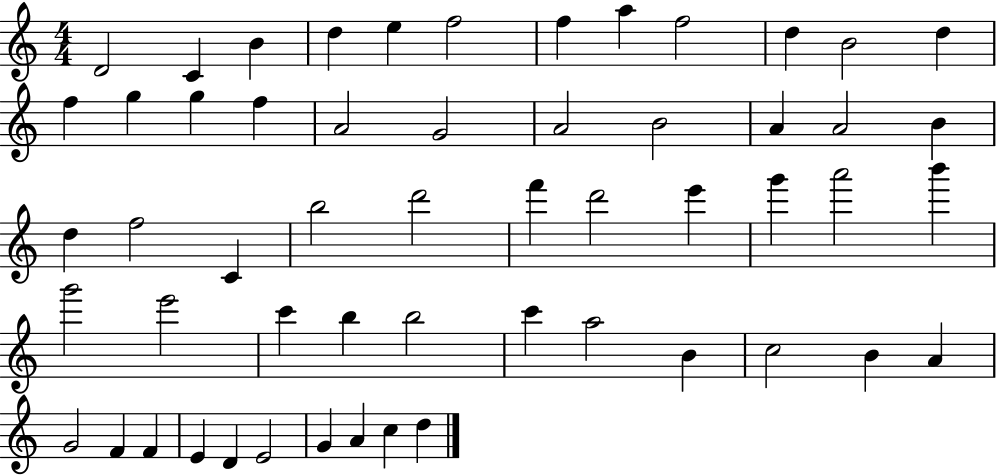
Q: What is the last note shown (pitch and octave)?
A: D5